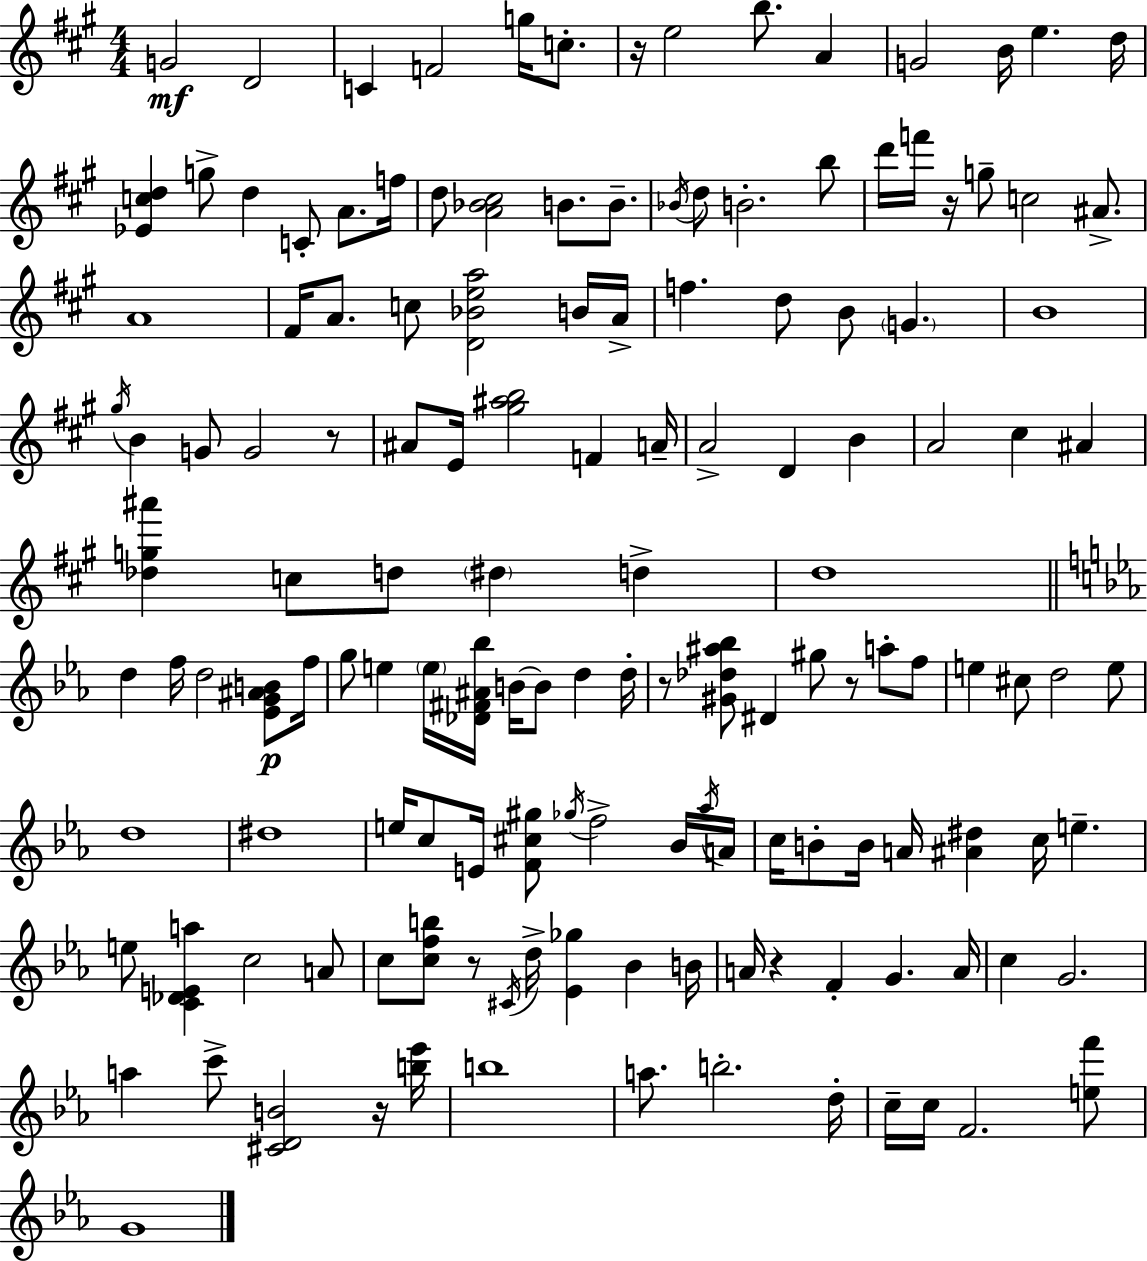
{
  \clef treble
  \numericTimeSignature
  \time 4/4
  \key a \major
  g'2\mf d'2 | c'4 f'2 g''16 c''8.-. | r16 e''2 b''8. a'4 | g'2 b'16 e''4. d''16 | \break <ees' c'' d''>4 g''8-> d''4 c'8-. a'8. f''16 | d''8 <a' bes' cis''>2 b'8. b'8.-- | \acciaccatura { bes'16 } d''8 b'2.-. b''8 | d'''16 f'''16 r16 g''8-- c''2 ais'8.-> | \break a'1 | fis'16 a'8. c''8 <d' bes' e'' a''>2 b'16 a'16-> | f''4. d''8 b'8 \parenthesize g'4. | b'1 | \break \acciaccatura { gis''16 } b'4 g'8 g'2 r8 | ais'8 e'16 <gis'' ais'' b''>2 f'4 a'16-- | a'2-> d'4 b'4 | a'2 cis''4 ais'4 | \break <des'' g'' ais'''>4 c''8 d''8 \parenthesize dis''4 d''4-> | d''1 | \bar "||" \break \key ees \major d''4 f''16 d''2 <ees' g' ais' b'>8\p f''16 | g''8 e''4 \parenthesize e''16 <des' fis' ais' bes''>16 b'16~ b'8 d''4 d''16-. | r8 <gis' des'' ais'' bes''>8 dis'4 gis''8 r8 a''8-. f''8 | e''4 cis''8 d''2 e''8 | \break d''1 | dis''1 | e''16 c''8 e'16 <f' cis'' gis''>8 \acciaccatura { ges''16 } f''2-> bes'16 \acciaccatura { aes''16 } a'16 | c''16 b'8-. b'16 a'16 <ais' dis''>4 c''16 e''4.-- | \break e''8 <c' des' e' a''>4 c''2 a'8 | c''8 <c'' f'' b''>8 r8 \acciaccatura { cis'16 } d''16-> <ees' ges''>4 bes'4 b'16 | a'16 r4 f'4-. g'4. a'16 | c''4 g'2. | \break a''4 c'''8-> <cis' d' b'>2 r16 <b'' ees'''>16 | b''1 | a''8. b''2.-. d''16-. | c''16-- c''16 f'2. <e'' f'''>8 | \break g'1 | \bar "|."
}